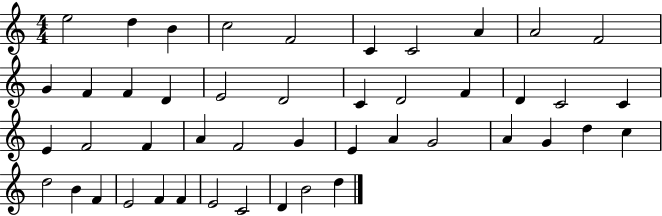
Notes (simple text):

E5/h D5/q B4/q C5/h F4/h C4/q C4/h A4/q A4/h F4/h G4/q F4/q F4/q D4/q E4/h D4/h C4/q D4/h F4/q D4/q C4/h C4/q E4/q F4/h F4/q A4/q F4/h G4/q E4/q A4/q G4/h A4/q G4/q D5/q C5/q D5/h B4/q F4/q E4/h F4/q F4/q E4/h C4/h D4/q B4/h D5/q